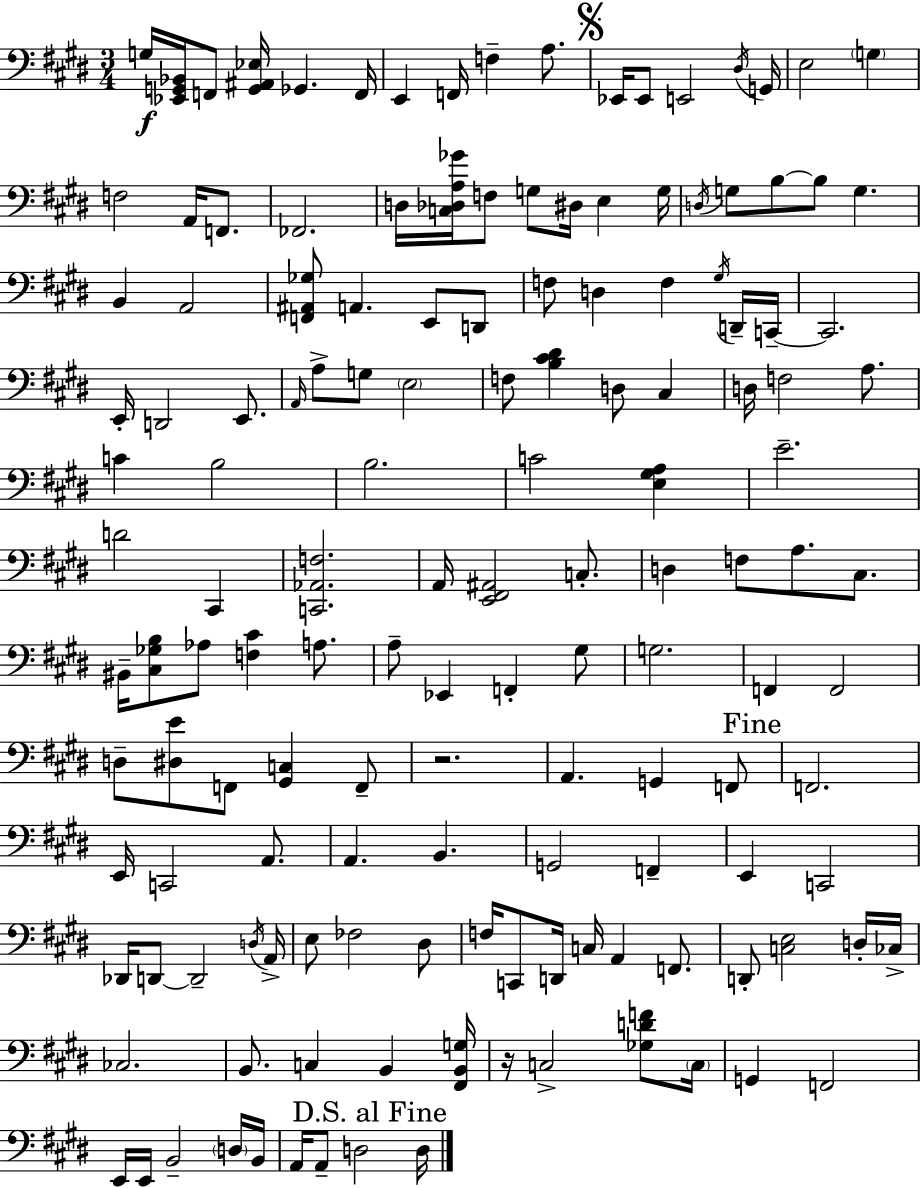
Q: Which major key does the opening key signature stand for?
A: E major